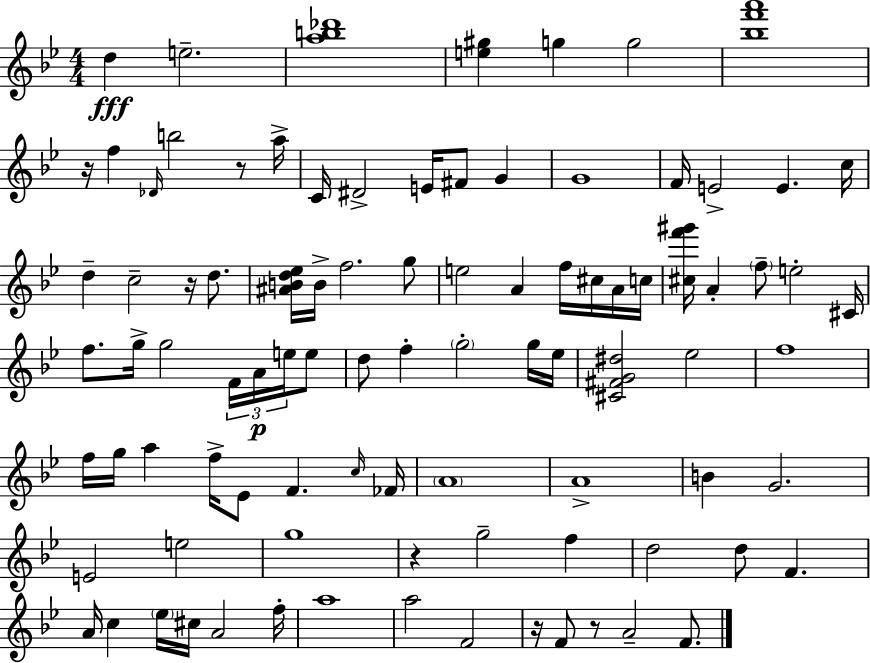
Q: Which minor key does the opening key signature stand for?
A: G minor